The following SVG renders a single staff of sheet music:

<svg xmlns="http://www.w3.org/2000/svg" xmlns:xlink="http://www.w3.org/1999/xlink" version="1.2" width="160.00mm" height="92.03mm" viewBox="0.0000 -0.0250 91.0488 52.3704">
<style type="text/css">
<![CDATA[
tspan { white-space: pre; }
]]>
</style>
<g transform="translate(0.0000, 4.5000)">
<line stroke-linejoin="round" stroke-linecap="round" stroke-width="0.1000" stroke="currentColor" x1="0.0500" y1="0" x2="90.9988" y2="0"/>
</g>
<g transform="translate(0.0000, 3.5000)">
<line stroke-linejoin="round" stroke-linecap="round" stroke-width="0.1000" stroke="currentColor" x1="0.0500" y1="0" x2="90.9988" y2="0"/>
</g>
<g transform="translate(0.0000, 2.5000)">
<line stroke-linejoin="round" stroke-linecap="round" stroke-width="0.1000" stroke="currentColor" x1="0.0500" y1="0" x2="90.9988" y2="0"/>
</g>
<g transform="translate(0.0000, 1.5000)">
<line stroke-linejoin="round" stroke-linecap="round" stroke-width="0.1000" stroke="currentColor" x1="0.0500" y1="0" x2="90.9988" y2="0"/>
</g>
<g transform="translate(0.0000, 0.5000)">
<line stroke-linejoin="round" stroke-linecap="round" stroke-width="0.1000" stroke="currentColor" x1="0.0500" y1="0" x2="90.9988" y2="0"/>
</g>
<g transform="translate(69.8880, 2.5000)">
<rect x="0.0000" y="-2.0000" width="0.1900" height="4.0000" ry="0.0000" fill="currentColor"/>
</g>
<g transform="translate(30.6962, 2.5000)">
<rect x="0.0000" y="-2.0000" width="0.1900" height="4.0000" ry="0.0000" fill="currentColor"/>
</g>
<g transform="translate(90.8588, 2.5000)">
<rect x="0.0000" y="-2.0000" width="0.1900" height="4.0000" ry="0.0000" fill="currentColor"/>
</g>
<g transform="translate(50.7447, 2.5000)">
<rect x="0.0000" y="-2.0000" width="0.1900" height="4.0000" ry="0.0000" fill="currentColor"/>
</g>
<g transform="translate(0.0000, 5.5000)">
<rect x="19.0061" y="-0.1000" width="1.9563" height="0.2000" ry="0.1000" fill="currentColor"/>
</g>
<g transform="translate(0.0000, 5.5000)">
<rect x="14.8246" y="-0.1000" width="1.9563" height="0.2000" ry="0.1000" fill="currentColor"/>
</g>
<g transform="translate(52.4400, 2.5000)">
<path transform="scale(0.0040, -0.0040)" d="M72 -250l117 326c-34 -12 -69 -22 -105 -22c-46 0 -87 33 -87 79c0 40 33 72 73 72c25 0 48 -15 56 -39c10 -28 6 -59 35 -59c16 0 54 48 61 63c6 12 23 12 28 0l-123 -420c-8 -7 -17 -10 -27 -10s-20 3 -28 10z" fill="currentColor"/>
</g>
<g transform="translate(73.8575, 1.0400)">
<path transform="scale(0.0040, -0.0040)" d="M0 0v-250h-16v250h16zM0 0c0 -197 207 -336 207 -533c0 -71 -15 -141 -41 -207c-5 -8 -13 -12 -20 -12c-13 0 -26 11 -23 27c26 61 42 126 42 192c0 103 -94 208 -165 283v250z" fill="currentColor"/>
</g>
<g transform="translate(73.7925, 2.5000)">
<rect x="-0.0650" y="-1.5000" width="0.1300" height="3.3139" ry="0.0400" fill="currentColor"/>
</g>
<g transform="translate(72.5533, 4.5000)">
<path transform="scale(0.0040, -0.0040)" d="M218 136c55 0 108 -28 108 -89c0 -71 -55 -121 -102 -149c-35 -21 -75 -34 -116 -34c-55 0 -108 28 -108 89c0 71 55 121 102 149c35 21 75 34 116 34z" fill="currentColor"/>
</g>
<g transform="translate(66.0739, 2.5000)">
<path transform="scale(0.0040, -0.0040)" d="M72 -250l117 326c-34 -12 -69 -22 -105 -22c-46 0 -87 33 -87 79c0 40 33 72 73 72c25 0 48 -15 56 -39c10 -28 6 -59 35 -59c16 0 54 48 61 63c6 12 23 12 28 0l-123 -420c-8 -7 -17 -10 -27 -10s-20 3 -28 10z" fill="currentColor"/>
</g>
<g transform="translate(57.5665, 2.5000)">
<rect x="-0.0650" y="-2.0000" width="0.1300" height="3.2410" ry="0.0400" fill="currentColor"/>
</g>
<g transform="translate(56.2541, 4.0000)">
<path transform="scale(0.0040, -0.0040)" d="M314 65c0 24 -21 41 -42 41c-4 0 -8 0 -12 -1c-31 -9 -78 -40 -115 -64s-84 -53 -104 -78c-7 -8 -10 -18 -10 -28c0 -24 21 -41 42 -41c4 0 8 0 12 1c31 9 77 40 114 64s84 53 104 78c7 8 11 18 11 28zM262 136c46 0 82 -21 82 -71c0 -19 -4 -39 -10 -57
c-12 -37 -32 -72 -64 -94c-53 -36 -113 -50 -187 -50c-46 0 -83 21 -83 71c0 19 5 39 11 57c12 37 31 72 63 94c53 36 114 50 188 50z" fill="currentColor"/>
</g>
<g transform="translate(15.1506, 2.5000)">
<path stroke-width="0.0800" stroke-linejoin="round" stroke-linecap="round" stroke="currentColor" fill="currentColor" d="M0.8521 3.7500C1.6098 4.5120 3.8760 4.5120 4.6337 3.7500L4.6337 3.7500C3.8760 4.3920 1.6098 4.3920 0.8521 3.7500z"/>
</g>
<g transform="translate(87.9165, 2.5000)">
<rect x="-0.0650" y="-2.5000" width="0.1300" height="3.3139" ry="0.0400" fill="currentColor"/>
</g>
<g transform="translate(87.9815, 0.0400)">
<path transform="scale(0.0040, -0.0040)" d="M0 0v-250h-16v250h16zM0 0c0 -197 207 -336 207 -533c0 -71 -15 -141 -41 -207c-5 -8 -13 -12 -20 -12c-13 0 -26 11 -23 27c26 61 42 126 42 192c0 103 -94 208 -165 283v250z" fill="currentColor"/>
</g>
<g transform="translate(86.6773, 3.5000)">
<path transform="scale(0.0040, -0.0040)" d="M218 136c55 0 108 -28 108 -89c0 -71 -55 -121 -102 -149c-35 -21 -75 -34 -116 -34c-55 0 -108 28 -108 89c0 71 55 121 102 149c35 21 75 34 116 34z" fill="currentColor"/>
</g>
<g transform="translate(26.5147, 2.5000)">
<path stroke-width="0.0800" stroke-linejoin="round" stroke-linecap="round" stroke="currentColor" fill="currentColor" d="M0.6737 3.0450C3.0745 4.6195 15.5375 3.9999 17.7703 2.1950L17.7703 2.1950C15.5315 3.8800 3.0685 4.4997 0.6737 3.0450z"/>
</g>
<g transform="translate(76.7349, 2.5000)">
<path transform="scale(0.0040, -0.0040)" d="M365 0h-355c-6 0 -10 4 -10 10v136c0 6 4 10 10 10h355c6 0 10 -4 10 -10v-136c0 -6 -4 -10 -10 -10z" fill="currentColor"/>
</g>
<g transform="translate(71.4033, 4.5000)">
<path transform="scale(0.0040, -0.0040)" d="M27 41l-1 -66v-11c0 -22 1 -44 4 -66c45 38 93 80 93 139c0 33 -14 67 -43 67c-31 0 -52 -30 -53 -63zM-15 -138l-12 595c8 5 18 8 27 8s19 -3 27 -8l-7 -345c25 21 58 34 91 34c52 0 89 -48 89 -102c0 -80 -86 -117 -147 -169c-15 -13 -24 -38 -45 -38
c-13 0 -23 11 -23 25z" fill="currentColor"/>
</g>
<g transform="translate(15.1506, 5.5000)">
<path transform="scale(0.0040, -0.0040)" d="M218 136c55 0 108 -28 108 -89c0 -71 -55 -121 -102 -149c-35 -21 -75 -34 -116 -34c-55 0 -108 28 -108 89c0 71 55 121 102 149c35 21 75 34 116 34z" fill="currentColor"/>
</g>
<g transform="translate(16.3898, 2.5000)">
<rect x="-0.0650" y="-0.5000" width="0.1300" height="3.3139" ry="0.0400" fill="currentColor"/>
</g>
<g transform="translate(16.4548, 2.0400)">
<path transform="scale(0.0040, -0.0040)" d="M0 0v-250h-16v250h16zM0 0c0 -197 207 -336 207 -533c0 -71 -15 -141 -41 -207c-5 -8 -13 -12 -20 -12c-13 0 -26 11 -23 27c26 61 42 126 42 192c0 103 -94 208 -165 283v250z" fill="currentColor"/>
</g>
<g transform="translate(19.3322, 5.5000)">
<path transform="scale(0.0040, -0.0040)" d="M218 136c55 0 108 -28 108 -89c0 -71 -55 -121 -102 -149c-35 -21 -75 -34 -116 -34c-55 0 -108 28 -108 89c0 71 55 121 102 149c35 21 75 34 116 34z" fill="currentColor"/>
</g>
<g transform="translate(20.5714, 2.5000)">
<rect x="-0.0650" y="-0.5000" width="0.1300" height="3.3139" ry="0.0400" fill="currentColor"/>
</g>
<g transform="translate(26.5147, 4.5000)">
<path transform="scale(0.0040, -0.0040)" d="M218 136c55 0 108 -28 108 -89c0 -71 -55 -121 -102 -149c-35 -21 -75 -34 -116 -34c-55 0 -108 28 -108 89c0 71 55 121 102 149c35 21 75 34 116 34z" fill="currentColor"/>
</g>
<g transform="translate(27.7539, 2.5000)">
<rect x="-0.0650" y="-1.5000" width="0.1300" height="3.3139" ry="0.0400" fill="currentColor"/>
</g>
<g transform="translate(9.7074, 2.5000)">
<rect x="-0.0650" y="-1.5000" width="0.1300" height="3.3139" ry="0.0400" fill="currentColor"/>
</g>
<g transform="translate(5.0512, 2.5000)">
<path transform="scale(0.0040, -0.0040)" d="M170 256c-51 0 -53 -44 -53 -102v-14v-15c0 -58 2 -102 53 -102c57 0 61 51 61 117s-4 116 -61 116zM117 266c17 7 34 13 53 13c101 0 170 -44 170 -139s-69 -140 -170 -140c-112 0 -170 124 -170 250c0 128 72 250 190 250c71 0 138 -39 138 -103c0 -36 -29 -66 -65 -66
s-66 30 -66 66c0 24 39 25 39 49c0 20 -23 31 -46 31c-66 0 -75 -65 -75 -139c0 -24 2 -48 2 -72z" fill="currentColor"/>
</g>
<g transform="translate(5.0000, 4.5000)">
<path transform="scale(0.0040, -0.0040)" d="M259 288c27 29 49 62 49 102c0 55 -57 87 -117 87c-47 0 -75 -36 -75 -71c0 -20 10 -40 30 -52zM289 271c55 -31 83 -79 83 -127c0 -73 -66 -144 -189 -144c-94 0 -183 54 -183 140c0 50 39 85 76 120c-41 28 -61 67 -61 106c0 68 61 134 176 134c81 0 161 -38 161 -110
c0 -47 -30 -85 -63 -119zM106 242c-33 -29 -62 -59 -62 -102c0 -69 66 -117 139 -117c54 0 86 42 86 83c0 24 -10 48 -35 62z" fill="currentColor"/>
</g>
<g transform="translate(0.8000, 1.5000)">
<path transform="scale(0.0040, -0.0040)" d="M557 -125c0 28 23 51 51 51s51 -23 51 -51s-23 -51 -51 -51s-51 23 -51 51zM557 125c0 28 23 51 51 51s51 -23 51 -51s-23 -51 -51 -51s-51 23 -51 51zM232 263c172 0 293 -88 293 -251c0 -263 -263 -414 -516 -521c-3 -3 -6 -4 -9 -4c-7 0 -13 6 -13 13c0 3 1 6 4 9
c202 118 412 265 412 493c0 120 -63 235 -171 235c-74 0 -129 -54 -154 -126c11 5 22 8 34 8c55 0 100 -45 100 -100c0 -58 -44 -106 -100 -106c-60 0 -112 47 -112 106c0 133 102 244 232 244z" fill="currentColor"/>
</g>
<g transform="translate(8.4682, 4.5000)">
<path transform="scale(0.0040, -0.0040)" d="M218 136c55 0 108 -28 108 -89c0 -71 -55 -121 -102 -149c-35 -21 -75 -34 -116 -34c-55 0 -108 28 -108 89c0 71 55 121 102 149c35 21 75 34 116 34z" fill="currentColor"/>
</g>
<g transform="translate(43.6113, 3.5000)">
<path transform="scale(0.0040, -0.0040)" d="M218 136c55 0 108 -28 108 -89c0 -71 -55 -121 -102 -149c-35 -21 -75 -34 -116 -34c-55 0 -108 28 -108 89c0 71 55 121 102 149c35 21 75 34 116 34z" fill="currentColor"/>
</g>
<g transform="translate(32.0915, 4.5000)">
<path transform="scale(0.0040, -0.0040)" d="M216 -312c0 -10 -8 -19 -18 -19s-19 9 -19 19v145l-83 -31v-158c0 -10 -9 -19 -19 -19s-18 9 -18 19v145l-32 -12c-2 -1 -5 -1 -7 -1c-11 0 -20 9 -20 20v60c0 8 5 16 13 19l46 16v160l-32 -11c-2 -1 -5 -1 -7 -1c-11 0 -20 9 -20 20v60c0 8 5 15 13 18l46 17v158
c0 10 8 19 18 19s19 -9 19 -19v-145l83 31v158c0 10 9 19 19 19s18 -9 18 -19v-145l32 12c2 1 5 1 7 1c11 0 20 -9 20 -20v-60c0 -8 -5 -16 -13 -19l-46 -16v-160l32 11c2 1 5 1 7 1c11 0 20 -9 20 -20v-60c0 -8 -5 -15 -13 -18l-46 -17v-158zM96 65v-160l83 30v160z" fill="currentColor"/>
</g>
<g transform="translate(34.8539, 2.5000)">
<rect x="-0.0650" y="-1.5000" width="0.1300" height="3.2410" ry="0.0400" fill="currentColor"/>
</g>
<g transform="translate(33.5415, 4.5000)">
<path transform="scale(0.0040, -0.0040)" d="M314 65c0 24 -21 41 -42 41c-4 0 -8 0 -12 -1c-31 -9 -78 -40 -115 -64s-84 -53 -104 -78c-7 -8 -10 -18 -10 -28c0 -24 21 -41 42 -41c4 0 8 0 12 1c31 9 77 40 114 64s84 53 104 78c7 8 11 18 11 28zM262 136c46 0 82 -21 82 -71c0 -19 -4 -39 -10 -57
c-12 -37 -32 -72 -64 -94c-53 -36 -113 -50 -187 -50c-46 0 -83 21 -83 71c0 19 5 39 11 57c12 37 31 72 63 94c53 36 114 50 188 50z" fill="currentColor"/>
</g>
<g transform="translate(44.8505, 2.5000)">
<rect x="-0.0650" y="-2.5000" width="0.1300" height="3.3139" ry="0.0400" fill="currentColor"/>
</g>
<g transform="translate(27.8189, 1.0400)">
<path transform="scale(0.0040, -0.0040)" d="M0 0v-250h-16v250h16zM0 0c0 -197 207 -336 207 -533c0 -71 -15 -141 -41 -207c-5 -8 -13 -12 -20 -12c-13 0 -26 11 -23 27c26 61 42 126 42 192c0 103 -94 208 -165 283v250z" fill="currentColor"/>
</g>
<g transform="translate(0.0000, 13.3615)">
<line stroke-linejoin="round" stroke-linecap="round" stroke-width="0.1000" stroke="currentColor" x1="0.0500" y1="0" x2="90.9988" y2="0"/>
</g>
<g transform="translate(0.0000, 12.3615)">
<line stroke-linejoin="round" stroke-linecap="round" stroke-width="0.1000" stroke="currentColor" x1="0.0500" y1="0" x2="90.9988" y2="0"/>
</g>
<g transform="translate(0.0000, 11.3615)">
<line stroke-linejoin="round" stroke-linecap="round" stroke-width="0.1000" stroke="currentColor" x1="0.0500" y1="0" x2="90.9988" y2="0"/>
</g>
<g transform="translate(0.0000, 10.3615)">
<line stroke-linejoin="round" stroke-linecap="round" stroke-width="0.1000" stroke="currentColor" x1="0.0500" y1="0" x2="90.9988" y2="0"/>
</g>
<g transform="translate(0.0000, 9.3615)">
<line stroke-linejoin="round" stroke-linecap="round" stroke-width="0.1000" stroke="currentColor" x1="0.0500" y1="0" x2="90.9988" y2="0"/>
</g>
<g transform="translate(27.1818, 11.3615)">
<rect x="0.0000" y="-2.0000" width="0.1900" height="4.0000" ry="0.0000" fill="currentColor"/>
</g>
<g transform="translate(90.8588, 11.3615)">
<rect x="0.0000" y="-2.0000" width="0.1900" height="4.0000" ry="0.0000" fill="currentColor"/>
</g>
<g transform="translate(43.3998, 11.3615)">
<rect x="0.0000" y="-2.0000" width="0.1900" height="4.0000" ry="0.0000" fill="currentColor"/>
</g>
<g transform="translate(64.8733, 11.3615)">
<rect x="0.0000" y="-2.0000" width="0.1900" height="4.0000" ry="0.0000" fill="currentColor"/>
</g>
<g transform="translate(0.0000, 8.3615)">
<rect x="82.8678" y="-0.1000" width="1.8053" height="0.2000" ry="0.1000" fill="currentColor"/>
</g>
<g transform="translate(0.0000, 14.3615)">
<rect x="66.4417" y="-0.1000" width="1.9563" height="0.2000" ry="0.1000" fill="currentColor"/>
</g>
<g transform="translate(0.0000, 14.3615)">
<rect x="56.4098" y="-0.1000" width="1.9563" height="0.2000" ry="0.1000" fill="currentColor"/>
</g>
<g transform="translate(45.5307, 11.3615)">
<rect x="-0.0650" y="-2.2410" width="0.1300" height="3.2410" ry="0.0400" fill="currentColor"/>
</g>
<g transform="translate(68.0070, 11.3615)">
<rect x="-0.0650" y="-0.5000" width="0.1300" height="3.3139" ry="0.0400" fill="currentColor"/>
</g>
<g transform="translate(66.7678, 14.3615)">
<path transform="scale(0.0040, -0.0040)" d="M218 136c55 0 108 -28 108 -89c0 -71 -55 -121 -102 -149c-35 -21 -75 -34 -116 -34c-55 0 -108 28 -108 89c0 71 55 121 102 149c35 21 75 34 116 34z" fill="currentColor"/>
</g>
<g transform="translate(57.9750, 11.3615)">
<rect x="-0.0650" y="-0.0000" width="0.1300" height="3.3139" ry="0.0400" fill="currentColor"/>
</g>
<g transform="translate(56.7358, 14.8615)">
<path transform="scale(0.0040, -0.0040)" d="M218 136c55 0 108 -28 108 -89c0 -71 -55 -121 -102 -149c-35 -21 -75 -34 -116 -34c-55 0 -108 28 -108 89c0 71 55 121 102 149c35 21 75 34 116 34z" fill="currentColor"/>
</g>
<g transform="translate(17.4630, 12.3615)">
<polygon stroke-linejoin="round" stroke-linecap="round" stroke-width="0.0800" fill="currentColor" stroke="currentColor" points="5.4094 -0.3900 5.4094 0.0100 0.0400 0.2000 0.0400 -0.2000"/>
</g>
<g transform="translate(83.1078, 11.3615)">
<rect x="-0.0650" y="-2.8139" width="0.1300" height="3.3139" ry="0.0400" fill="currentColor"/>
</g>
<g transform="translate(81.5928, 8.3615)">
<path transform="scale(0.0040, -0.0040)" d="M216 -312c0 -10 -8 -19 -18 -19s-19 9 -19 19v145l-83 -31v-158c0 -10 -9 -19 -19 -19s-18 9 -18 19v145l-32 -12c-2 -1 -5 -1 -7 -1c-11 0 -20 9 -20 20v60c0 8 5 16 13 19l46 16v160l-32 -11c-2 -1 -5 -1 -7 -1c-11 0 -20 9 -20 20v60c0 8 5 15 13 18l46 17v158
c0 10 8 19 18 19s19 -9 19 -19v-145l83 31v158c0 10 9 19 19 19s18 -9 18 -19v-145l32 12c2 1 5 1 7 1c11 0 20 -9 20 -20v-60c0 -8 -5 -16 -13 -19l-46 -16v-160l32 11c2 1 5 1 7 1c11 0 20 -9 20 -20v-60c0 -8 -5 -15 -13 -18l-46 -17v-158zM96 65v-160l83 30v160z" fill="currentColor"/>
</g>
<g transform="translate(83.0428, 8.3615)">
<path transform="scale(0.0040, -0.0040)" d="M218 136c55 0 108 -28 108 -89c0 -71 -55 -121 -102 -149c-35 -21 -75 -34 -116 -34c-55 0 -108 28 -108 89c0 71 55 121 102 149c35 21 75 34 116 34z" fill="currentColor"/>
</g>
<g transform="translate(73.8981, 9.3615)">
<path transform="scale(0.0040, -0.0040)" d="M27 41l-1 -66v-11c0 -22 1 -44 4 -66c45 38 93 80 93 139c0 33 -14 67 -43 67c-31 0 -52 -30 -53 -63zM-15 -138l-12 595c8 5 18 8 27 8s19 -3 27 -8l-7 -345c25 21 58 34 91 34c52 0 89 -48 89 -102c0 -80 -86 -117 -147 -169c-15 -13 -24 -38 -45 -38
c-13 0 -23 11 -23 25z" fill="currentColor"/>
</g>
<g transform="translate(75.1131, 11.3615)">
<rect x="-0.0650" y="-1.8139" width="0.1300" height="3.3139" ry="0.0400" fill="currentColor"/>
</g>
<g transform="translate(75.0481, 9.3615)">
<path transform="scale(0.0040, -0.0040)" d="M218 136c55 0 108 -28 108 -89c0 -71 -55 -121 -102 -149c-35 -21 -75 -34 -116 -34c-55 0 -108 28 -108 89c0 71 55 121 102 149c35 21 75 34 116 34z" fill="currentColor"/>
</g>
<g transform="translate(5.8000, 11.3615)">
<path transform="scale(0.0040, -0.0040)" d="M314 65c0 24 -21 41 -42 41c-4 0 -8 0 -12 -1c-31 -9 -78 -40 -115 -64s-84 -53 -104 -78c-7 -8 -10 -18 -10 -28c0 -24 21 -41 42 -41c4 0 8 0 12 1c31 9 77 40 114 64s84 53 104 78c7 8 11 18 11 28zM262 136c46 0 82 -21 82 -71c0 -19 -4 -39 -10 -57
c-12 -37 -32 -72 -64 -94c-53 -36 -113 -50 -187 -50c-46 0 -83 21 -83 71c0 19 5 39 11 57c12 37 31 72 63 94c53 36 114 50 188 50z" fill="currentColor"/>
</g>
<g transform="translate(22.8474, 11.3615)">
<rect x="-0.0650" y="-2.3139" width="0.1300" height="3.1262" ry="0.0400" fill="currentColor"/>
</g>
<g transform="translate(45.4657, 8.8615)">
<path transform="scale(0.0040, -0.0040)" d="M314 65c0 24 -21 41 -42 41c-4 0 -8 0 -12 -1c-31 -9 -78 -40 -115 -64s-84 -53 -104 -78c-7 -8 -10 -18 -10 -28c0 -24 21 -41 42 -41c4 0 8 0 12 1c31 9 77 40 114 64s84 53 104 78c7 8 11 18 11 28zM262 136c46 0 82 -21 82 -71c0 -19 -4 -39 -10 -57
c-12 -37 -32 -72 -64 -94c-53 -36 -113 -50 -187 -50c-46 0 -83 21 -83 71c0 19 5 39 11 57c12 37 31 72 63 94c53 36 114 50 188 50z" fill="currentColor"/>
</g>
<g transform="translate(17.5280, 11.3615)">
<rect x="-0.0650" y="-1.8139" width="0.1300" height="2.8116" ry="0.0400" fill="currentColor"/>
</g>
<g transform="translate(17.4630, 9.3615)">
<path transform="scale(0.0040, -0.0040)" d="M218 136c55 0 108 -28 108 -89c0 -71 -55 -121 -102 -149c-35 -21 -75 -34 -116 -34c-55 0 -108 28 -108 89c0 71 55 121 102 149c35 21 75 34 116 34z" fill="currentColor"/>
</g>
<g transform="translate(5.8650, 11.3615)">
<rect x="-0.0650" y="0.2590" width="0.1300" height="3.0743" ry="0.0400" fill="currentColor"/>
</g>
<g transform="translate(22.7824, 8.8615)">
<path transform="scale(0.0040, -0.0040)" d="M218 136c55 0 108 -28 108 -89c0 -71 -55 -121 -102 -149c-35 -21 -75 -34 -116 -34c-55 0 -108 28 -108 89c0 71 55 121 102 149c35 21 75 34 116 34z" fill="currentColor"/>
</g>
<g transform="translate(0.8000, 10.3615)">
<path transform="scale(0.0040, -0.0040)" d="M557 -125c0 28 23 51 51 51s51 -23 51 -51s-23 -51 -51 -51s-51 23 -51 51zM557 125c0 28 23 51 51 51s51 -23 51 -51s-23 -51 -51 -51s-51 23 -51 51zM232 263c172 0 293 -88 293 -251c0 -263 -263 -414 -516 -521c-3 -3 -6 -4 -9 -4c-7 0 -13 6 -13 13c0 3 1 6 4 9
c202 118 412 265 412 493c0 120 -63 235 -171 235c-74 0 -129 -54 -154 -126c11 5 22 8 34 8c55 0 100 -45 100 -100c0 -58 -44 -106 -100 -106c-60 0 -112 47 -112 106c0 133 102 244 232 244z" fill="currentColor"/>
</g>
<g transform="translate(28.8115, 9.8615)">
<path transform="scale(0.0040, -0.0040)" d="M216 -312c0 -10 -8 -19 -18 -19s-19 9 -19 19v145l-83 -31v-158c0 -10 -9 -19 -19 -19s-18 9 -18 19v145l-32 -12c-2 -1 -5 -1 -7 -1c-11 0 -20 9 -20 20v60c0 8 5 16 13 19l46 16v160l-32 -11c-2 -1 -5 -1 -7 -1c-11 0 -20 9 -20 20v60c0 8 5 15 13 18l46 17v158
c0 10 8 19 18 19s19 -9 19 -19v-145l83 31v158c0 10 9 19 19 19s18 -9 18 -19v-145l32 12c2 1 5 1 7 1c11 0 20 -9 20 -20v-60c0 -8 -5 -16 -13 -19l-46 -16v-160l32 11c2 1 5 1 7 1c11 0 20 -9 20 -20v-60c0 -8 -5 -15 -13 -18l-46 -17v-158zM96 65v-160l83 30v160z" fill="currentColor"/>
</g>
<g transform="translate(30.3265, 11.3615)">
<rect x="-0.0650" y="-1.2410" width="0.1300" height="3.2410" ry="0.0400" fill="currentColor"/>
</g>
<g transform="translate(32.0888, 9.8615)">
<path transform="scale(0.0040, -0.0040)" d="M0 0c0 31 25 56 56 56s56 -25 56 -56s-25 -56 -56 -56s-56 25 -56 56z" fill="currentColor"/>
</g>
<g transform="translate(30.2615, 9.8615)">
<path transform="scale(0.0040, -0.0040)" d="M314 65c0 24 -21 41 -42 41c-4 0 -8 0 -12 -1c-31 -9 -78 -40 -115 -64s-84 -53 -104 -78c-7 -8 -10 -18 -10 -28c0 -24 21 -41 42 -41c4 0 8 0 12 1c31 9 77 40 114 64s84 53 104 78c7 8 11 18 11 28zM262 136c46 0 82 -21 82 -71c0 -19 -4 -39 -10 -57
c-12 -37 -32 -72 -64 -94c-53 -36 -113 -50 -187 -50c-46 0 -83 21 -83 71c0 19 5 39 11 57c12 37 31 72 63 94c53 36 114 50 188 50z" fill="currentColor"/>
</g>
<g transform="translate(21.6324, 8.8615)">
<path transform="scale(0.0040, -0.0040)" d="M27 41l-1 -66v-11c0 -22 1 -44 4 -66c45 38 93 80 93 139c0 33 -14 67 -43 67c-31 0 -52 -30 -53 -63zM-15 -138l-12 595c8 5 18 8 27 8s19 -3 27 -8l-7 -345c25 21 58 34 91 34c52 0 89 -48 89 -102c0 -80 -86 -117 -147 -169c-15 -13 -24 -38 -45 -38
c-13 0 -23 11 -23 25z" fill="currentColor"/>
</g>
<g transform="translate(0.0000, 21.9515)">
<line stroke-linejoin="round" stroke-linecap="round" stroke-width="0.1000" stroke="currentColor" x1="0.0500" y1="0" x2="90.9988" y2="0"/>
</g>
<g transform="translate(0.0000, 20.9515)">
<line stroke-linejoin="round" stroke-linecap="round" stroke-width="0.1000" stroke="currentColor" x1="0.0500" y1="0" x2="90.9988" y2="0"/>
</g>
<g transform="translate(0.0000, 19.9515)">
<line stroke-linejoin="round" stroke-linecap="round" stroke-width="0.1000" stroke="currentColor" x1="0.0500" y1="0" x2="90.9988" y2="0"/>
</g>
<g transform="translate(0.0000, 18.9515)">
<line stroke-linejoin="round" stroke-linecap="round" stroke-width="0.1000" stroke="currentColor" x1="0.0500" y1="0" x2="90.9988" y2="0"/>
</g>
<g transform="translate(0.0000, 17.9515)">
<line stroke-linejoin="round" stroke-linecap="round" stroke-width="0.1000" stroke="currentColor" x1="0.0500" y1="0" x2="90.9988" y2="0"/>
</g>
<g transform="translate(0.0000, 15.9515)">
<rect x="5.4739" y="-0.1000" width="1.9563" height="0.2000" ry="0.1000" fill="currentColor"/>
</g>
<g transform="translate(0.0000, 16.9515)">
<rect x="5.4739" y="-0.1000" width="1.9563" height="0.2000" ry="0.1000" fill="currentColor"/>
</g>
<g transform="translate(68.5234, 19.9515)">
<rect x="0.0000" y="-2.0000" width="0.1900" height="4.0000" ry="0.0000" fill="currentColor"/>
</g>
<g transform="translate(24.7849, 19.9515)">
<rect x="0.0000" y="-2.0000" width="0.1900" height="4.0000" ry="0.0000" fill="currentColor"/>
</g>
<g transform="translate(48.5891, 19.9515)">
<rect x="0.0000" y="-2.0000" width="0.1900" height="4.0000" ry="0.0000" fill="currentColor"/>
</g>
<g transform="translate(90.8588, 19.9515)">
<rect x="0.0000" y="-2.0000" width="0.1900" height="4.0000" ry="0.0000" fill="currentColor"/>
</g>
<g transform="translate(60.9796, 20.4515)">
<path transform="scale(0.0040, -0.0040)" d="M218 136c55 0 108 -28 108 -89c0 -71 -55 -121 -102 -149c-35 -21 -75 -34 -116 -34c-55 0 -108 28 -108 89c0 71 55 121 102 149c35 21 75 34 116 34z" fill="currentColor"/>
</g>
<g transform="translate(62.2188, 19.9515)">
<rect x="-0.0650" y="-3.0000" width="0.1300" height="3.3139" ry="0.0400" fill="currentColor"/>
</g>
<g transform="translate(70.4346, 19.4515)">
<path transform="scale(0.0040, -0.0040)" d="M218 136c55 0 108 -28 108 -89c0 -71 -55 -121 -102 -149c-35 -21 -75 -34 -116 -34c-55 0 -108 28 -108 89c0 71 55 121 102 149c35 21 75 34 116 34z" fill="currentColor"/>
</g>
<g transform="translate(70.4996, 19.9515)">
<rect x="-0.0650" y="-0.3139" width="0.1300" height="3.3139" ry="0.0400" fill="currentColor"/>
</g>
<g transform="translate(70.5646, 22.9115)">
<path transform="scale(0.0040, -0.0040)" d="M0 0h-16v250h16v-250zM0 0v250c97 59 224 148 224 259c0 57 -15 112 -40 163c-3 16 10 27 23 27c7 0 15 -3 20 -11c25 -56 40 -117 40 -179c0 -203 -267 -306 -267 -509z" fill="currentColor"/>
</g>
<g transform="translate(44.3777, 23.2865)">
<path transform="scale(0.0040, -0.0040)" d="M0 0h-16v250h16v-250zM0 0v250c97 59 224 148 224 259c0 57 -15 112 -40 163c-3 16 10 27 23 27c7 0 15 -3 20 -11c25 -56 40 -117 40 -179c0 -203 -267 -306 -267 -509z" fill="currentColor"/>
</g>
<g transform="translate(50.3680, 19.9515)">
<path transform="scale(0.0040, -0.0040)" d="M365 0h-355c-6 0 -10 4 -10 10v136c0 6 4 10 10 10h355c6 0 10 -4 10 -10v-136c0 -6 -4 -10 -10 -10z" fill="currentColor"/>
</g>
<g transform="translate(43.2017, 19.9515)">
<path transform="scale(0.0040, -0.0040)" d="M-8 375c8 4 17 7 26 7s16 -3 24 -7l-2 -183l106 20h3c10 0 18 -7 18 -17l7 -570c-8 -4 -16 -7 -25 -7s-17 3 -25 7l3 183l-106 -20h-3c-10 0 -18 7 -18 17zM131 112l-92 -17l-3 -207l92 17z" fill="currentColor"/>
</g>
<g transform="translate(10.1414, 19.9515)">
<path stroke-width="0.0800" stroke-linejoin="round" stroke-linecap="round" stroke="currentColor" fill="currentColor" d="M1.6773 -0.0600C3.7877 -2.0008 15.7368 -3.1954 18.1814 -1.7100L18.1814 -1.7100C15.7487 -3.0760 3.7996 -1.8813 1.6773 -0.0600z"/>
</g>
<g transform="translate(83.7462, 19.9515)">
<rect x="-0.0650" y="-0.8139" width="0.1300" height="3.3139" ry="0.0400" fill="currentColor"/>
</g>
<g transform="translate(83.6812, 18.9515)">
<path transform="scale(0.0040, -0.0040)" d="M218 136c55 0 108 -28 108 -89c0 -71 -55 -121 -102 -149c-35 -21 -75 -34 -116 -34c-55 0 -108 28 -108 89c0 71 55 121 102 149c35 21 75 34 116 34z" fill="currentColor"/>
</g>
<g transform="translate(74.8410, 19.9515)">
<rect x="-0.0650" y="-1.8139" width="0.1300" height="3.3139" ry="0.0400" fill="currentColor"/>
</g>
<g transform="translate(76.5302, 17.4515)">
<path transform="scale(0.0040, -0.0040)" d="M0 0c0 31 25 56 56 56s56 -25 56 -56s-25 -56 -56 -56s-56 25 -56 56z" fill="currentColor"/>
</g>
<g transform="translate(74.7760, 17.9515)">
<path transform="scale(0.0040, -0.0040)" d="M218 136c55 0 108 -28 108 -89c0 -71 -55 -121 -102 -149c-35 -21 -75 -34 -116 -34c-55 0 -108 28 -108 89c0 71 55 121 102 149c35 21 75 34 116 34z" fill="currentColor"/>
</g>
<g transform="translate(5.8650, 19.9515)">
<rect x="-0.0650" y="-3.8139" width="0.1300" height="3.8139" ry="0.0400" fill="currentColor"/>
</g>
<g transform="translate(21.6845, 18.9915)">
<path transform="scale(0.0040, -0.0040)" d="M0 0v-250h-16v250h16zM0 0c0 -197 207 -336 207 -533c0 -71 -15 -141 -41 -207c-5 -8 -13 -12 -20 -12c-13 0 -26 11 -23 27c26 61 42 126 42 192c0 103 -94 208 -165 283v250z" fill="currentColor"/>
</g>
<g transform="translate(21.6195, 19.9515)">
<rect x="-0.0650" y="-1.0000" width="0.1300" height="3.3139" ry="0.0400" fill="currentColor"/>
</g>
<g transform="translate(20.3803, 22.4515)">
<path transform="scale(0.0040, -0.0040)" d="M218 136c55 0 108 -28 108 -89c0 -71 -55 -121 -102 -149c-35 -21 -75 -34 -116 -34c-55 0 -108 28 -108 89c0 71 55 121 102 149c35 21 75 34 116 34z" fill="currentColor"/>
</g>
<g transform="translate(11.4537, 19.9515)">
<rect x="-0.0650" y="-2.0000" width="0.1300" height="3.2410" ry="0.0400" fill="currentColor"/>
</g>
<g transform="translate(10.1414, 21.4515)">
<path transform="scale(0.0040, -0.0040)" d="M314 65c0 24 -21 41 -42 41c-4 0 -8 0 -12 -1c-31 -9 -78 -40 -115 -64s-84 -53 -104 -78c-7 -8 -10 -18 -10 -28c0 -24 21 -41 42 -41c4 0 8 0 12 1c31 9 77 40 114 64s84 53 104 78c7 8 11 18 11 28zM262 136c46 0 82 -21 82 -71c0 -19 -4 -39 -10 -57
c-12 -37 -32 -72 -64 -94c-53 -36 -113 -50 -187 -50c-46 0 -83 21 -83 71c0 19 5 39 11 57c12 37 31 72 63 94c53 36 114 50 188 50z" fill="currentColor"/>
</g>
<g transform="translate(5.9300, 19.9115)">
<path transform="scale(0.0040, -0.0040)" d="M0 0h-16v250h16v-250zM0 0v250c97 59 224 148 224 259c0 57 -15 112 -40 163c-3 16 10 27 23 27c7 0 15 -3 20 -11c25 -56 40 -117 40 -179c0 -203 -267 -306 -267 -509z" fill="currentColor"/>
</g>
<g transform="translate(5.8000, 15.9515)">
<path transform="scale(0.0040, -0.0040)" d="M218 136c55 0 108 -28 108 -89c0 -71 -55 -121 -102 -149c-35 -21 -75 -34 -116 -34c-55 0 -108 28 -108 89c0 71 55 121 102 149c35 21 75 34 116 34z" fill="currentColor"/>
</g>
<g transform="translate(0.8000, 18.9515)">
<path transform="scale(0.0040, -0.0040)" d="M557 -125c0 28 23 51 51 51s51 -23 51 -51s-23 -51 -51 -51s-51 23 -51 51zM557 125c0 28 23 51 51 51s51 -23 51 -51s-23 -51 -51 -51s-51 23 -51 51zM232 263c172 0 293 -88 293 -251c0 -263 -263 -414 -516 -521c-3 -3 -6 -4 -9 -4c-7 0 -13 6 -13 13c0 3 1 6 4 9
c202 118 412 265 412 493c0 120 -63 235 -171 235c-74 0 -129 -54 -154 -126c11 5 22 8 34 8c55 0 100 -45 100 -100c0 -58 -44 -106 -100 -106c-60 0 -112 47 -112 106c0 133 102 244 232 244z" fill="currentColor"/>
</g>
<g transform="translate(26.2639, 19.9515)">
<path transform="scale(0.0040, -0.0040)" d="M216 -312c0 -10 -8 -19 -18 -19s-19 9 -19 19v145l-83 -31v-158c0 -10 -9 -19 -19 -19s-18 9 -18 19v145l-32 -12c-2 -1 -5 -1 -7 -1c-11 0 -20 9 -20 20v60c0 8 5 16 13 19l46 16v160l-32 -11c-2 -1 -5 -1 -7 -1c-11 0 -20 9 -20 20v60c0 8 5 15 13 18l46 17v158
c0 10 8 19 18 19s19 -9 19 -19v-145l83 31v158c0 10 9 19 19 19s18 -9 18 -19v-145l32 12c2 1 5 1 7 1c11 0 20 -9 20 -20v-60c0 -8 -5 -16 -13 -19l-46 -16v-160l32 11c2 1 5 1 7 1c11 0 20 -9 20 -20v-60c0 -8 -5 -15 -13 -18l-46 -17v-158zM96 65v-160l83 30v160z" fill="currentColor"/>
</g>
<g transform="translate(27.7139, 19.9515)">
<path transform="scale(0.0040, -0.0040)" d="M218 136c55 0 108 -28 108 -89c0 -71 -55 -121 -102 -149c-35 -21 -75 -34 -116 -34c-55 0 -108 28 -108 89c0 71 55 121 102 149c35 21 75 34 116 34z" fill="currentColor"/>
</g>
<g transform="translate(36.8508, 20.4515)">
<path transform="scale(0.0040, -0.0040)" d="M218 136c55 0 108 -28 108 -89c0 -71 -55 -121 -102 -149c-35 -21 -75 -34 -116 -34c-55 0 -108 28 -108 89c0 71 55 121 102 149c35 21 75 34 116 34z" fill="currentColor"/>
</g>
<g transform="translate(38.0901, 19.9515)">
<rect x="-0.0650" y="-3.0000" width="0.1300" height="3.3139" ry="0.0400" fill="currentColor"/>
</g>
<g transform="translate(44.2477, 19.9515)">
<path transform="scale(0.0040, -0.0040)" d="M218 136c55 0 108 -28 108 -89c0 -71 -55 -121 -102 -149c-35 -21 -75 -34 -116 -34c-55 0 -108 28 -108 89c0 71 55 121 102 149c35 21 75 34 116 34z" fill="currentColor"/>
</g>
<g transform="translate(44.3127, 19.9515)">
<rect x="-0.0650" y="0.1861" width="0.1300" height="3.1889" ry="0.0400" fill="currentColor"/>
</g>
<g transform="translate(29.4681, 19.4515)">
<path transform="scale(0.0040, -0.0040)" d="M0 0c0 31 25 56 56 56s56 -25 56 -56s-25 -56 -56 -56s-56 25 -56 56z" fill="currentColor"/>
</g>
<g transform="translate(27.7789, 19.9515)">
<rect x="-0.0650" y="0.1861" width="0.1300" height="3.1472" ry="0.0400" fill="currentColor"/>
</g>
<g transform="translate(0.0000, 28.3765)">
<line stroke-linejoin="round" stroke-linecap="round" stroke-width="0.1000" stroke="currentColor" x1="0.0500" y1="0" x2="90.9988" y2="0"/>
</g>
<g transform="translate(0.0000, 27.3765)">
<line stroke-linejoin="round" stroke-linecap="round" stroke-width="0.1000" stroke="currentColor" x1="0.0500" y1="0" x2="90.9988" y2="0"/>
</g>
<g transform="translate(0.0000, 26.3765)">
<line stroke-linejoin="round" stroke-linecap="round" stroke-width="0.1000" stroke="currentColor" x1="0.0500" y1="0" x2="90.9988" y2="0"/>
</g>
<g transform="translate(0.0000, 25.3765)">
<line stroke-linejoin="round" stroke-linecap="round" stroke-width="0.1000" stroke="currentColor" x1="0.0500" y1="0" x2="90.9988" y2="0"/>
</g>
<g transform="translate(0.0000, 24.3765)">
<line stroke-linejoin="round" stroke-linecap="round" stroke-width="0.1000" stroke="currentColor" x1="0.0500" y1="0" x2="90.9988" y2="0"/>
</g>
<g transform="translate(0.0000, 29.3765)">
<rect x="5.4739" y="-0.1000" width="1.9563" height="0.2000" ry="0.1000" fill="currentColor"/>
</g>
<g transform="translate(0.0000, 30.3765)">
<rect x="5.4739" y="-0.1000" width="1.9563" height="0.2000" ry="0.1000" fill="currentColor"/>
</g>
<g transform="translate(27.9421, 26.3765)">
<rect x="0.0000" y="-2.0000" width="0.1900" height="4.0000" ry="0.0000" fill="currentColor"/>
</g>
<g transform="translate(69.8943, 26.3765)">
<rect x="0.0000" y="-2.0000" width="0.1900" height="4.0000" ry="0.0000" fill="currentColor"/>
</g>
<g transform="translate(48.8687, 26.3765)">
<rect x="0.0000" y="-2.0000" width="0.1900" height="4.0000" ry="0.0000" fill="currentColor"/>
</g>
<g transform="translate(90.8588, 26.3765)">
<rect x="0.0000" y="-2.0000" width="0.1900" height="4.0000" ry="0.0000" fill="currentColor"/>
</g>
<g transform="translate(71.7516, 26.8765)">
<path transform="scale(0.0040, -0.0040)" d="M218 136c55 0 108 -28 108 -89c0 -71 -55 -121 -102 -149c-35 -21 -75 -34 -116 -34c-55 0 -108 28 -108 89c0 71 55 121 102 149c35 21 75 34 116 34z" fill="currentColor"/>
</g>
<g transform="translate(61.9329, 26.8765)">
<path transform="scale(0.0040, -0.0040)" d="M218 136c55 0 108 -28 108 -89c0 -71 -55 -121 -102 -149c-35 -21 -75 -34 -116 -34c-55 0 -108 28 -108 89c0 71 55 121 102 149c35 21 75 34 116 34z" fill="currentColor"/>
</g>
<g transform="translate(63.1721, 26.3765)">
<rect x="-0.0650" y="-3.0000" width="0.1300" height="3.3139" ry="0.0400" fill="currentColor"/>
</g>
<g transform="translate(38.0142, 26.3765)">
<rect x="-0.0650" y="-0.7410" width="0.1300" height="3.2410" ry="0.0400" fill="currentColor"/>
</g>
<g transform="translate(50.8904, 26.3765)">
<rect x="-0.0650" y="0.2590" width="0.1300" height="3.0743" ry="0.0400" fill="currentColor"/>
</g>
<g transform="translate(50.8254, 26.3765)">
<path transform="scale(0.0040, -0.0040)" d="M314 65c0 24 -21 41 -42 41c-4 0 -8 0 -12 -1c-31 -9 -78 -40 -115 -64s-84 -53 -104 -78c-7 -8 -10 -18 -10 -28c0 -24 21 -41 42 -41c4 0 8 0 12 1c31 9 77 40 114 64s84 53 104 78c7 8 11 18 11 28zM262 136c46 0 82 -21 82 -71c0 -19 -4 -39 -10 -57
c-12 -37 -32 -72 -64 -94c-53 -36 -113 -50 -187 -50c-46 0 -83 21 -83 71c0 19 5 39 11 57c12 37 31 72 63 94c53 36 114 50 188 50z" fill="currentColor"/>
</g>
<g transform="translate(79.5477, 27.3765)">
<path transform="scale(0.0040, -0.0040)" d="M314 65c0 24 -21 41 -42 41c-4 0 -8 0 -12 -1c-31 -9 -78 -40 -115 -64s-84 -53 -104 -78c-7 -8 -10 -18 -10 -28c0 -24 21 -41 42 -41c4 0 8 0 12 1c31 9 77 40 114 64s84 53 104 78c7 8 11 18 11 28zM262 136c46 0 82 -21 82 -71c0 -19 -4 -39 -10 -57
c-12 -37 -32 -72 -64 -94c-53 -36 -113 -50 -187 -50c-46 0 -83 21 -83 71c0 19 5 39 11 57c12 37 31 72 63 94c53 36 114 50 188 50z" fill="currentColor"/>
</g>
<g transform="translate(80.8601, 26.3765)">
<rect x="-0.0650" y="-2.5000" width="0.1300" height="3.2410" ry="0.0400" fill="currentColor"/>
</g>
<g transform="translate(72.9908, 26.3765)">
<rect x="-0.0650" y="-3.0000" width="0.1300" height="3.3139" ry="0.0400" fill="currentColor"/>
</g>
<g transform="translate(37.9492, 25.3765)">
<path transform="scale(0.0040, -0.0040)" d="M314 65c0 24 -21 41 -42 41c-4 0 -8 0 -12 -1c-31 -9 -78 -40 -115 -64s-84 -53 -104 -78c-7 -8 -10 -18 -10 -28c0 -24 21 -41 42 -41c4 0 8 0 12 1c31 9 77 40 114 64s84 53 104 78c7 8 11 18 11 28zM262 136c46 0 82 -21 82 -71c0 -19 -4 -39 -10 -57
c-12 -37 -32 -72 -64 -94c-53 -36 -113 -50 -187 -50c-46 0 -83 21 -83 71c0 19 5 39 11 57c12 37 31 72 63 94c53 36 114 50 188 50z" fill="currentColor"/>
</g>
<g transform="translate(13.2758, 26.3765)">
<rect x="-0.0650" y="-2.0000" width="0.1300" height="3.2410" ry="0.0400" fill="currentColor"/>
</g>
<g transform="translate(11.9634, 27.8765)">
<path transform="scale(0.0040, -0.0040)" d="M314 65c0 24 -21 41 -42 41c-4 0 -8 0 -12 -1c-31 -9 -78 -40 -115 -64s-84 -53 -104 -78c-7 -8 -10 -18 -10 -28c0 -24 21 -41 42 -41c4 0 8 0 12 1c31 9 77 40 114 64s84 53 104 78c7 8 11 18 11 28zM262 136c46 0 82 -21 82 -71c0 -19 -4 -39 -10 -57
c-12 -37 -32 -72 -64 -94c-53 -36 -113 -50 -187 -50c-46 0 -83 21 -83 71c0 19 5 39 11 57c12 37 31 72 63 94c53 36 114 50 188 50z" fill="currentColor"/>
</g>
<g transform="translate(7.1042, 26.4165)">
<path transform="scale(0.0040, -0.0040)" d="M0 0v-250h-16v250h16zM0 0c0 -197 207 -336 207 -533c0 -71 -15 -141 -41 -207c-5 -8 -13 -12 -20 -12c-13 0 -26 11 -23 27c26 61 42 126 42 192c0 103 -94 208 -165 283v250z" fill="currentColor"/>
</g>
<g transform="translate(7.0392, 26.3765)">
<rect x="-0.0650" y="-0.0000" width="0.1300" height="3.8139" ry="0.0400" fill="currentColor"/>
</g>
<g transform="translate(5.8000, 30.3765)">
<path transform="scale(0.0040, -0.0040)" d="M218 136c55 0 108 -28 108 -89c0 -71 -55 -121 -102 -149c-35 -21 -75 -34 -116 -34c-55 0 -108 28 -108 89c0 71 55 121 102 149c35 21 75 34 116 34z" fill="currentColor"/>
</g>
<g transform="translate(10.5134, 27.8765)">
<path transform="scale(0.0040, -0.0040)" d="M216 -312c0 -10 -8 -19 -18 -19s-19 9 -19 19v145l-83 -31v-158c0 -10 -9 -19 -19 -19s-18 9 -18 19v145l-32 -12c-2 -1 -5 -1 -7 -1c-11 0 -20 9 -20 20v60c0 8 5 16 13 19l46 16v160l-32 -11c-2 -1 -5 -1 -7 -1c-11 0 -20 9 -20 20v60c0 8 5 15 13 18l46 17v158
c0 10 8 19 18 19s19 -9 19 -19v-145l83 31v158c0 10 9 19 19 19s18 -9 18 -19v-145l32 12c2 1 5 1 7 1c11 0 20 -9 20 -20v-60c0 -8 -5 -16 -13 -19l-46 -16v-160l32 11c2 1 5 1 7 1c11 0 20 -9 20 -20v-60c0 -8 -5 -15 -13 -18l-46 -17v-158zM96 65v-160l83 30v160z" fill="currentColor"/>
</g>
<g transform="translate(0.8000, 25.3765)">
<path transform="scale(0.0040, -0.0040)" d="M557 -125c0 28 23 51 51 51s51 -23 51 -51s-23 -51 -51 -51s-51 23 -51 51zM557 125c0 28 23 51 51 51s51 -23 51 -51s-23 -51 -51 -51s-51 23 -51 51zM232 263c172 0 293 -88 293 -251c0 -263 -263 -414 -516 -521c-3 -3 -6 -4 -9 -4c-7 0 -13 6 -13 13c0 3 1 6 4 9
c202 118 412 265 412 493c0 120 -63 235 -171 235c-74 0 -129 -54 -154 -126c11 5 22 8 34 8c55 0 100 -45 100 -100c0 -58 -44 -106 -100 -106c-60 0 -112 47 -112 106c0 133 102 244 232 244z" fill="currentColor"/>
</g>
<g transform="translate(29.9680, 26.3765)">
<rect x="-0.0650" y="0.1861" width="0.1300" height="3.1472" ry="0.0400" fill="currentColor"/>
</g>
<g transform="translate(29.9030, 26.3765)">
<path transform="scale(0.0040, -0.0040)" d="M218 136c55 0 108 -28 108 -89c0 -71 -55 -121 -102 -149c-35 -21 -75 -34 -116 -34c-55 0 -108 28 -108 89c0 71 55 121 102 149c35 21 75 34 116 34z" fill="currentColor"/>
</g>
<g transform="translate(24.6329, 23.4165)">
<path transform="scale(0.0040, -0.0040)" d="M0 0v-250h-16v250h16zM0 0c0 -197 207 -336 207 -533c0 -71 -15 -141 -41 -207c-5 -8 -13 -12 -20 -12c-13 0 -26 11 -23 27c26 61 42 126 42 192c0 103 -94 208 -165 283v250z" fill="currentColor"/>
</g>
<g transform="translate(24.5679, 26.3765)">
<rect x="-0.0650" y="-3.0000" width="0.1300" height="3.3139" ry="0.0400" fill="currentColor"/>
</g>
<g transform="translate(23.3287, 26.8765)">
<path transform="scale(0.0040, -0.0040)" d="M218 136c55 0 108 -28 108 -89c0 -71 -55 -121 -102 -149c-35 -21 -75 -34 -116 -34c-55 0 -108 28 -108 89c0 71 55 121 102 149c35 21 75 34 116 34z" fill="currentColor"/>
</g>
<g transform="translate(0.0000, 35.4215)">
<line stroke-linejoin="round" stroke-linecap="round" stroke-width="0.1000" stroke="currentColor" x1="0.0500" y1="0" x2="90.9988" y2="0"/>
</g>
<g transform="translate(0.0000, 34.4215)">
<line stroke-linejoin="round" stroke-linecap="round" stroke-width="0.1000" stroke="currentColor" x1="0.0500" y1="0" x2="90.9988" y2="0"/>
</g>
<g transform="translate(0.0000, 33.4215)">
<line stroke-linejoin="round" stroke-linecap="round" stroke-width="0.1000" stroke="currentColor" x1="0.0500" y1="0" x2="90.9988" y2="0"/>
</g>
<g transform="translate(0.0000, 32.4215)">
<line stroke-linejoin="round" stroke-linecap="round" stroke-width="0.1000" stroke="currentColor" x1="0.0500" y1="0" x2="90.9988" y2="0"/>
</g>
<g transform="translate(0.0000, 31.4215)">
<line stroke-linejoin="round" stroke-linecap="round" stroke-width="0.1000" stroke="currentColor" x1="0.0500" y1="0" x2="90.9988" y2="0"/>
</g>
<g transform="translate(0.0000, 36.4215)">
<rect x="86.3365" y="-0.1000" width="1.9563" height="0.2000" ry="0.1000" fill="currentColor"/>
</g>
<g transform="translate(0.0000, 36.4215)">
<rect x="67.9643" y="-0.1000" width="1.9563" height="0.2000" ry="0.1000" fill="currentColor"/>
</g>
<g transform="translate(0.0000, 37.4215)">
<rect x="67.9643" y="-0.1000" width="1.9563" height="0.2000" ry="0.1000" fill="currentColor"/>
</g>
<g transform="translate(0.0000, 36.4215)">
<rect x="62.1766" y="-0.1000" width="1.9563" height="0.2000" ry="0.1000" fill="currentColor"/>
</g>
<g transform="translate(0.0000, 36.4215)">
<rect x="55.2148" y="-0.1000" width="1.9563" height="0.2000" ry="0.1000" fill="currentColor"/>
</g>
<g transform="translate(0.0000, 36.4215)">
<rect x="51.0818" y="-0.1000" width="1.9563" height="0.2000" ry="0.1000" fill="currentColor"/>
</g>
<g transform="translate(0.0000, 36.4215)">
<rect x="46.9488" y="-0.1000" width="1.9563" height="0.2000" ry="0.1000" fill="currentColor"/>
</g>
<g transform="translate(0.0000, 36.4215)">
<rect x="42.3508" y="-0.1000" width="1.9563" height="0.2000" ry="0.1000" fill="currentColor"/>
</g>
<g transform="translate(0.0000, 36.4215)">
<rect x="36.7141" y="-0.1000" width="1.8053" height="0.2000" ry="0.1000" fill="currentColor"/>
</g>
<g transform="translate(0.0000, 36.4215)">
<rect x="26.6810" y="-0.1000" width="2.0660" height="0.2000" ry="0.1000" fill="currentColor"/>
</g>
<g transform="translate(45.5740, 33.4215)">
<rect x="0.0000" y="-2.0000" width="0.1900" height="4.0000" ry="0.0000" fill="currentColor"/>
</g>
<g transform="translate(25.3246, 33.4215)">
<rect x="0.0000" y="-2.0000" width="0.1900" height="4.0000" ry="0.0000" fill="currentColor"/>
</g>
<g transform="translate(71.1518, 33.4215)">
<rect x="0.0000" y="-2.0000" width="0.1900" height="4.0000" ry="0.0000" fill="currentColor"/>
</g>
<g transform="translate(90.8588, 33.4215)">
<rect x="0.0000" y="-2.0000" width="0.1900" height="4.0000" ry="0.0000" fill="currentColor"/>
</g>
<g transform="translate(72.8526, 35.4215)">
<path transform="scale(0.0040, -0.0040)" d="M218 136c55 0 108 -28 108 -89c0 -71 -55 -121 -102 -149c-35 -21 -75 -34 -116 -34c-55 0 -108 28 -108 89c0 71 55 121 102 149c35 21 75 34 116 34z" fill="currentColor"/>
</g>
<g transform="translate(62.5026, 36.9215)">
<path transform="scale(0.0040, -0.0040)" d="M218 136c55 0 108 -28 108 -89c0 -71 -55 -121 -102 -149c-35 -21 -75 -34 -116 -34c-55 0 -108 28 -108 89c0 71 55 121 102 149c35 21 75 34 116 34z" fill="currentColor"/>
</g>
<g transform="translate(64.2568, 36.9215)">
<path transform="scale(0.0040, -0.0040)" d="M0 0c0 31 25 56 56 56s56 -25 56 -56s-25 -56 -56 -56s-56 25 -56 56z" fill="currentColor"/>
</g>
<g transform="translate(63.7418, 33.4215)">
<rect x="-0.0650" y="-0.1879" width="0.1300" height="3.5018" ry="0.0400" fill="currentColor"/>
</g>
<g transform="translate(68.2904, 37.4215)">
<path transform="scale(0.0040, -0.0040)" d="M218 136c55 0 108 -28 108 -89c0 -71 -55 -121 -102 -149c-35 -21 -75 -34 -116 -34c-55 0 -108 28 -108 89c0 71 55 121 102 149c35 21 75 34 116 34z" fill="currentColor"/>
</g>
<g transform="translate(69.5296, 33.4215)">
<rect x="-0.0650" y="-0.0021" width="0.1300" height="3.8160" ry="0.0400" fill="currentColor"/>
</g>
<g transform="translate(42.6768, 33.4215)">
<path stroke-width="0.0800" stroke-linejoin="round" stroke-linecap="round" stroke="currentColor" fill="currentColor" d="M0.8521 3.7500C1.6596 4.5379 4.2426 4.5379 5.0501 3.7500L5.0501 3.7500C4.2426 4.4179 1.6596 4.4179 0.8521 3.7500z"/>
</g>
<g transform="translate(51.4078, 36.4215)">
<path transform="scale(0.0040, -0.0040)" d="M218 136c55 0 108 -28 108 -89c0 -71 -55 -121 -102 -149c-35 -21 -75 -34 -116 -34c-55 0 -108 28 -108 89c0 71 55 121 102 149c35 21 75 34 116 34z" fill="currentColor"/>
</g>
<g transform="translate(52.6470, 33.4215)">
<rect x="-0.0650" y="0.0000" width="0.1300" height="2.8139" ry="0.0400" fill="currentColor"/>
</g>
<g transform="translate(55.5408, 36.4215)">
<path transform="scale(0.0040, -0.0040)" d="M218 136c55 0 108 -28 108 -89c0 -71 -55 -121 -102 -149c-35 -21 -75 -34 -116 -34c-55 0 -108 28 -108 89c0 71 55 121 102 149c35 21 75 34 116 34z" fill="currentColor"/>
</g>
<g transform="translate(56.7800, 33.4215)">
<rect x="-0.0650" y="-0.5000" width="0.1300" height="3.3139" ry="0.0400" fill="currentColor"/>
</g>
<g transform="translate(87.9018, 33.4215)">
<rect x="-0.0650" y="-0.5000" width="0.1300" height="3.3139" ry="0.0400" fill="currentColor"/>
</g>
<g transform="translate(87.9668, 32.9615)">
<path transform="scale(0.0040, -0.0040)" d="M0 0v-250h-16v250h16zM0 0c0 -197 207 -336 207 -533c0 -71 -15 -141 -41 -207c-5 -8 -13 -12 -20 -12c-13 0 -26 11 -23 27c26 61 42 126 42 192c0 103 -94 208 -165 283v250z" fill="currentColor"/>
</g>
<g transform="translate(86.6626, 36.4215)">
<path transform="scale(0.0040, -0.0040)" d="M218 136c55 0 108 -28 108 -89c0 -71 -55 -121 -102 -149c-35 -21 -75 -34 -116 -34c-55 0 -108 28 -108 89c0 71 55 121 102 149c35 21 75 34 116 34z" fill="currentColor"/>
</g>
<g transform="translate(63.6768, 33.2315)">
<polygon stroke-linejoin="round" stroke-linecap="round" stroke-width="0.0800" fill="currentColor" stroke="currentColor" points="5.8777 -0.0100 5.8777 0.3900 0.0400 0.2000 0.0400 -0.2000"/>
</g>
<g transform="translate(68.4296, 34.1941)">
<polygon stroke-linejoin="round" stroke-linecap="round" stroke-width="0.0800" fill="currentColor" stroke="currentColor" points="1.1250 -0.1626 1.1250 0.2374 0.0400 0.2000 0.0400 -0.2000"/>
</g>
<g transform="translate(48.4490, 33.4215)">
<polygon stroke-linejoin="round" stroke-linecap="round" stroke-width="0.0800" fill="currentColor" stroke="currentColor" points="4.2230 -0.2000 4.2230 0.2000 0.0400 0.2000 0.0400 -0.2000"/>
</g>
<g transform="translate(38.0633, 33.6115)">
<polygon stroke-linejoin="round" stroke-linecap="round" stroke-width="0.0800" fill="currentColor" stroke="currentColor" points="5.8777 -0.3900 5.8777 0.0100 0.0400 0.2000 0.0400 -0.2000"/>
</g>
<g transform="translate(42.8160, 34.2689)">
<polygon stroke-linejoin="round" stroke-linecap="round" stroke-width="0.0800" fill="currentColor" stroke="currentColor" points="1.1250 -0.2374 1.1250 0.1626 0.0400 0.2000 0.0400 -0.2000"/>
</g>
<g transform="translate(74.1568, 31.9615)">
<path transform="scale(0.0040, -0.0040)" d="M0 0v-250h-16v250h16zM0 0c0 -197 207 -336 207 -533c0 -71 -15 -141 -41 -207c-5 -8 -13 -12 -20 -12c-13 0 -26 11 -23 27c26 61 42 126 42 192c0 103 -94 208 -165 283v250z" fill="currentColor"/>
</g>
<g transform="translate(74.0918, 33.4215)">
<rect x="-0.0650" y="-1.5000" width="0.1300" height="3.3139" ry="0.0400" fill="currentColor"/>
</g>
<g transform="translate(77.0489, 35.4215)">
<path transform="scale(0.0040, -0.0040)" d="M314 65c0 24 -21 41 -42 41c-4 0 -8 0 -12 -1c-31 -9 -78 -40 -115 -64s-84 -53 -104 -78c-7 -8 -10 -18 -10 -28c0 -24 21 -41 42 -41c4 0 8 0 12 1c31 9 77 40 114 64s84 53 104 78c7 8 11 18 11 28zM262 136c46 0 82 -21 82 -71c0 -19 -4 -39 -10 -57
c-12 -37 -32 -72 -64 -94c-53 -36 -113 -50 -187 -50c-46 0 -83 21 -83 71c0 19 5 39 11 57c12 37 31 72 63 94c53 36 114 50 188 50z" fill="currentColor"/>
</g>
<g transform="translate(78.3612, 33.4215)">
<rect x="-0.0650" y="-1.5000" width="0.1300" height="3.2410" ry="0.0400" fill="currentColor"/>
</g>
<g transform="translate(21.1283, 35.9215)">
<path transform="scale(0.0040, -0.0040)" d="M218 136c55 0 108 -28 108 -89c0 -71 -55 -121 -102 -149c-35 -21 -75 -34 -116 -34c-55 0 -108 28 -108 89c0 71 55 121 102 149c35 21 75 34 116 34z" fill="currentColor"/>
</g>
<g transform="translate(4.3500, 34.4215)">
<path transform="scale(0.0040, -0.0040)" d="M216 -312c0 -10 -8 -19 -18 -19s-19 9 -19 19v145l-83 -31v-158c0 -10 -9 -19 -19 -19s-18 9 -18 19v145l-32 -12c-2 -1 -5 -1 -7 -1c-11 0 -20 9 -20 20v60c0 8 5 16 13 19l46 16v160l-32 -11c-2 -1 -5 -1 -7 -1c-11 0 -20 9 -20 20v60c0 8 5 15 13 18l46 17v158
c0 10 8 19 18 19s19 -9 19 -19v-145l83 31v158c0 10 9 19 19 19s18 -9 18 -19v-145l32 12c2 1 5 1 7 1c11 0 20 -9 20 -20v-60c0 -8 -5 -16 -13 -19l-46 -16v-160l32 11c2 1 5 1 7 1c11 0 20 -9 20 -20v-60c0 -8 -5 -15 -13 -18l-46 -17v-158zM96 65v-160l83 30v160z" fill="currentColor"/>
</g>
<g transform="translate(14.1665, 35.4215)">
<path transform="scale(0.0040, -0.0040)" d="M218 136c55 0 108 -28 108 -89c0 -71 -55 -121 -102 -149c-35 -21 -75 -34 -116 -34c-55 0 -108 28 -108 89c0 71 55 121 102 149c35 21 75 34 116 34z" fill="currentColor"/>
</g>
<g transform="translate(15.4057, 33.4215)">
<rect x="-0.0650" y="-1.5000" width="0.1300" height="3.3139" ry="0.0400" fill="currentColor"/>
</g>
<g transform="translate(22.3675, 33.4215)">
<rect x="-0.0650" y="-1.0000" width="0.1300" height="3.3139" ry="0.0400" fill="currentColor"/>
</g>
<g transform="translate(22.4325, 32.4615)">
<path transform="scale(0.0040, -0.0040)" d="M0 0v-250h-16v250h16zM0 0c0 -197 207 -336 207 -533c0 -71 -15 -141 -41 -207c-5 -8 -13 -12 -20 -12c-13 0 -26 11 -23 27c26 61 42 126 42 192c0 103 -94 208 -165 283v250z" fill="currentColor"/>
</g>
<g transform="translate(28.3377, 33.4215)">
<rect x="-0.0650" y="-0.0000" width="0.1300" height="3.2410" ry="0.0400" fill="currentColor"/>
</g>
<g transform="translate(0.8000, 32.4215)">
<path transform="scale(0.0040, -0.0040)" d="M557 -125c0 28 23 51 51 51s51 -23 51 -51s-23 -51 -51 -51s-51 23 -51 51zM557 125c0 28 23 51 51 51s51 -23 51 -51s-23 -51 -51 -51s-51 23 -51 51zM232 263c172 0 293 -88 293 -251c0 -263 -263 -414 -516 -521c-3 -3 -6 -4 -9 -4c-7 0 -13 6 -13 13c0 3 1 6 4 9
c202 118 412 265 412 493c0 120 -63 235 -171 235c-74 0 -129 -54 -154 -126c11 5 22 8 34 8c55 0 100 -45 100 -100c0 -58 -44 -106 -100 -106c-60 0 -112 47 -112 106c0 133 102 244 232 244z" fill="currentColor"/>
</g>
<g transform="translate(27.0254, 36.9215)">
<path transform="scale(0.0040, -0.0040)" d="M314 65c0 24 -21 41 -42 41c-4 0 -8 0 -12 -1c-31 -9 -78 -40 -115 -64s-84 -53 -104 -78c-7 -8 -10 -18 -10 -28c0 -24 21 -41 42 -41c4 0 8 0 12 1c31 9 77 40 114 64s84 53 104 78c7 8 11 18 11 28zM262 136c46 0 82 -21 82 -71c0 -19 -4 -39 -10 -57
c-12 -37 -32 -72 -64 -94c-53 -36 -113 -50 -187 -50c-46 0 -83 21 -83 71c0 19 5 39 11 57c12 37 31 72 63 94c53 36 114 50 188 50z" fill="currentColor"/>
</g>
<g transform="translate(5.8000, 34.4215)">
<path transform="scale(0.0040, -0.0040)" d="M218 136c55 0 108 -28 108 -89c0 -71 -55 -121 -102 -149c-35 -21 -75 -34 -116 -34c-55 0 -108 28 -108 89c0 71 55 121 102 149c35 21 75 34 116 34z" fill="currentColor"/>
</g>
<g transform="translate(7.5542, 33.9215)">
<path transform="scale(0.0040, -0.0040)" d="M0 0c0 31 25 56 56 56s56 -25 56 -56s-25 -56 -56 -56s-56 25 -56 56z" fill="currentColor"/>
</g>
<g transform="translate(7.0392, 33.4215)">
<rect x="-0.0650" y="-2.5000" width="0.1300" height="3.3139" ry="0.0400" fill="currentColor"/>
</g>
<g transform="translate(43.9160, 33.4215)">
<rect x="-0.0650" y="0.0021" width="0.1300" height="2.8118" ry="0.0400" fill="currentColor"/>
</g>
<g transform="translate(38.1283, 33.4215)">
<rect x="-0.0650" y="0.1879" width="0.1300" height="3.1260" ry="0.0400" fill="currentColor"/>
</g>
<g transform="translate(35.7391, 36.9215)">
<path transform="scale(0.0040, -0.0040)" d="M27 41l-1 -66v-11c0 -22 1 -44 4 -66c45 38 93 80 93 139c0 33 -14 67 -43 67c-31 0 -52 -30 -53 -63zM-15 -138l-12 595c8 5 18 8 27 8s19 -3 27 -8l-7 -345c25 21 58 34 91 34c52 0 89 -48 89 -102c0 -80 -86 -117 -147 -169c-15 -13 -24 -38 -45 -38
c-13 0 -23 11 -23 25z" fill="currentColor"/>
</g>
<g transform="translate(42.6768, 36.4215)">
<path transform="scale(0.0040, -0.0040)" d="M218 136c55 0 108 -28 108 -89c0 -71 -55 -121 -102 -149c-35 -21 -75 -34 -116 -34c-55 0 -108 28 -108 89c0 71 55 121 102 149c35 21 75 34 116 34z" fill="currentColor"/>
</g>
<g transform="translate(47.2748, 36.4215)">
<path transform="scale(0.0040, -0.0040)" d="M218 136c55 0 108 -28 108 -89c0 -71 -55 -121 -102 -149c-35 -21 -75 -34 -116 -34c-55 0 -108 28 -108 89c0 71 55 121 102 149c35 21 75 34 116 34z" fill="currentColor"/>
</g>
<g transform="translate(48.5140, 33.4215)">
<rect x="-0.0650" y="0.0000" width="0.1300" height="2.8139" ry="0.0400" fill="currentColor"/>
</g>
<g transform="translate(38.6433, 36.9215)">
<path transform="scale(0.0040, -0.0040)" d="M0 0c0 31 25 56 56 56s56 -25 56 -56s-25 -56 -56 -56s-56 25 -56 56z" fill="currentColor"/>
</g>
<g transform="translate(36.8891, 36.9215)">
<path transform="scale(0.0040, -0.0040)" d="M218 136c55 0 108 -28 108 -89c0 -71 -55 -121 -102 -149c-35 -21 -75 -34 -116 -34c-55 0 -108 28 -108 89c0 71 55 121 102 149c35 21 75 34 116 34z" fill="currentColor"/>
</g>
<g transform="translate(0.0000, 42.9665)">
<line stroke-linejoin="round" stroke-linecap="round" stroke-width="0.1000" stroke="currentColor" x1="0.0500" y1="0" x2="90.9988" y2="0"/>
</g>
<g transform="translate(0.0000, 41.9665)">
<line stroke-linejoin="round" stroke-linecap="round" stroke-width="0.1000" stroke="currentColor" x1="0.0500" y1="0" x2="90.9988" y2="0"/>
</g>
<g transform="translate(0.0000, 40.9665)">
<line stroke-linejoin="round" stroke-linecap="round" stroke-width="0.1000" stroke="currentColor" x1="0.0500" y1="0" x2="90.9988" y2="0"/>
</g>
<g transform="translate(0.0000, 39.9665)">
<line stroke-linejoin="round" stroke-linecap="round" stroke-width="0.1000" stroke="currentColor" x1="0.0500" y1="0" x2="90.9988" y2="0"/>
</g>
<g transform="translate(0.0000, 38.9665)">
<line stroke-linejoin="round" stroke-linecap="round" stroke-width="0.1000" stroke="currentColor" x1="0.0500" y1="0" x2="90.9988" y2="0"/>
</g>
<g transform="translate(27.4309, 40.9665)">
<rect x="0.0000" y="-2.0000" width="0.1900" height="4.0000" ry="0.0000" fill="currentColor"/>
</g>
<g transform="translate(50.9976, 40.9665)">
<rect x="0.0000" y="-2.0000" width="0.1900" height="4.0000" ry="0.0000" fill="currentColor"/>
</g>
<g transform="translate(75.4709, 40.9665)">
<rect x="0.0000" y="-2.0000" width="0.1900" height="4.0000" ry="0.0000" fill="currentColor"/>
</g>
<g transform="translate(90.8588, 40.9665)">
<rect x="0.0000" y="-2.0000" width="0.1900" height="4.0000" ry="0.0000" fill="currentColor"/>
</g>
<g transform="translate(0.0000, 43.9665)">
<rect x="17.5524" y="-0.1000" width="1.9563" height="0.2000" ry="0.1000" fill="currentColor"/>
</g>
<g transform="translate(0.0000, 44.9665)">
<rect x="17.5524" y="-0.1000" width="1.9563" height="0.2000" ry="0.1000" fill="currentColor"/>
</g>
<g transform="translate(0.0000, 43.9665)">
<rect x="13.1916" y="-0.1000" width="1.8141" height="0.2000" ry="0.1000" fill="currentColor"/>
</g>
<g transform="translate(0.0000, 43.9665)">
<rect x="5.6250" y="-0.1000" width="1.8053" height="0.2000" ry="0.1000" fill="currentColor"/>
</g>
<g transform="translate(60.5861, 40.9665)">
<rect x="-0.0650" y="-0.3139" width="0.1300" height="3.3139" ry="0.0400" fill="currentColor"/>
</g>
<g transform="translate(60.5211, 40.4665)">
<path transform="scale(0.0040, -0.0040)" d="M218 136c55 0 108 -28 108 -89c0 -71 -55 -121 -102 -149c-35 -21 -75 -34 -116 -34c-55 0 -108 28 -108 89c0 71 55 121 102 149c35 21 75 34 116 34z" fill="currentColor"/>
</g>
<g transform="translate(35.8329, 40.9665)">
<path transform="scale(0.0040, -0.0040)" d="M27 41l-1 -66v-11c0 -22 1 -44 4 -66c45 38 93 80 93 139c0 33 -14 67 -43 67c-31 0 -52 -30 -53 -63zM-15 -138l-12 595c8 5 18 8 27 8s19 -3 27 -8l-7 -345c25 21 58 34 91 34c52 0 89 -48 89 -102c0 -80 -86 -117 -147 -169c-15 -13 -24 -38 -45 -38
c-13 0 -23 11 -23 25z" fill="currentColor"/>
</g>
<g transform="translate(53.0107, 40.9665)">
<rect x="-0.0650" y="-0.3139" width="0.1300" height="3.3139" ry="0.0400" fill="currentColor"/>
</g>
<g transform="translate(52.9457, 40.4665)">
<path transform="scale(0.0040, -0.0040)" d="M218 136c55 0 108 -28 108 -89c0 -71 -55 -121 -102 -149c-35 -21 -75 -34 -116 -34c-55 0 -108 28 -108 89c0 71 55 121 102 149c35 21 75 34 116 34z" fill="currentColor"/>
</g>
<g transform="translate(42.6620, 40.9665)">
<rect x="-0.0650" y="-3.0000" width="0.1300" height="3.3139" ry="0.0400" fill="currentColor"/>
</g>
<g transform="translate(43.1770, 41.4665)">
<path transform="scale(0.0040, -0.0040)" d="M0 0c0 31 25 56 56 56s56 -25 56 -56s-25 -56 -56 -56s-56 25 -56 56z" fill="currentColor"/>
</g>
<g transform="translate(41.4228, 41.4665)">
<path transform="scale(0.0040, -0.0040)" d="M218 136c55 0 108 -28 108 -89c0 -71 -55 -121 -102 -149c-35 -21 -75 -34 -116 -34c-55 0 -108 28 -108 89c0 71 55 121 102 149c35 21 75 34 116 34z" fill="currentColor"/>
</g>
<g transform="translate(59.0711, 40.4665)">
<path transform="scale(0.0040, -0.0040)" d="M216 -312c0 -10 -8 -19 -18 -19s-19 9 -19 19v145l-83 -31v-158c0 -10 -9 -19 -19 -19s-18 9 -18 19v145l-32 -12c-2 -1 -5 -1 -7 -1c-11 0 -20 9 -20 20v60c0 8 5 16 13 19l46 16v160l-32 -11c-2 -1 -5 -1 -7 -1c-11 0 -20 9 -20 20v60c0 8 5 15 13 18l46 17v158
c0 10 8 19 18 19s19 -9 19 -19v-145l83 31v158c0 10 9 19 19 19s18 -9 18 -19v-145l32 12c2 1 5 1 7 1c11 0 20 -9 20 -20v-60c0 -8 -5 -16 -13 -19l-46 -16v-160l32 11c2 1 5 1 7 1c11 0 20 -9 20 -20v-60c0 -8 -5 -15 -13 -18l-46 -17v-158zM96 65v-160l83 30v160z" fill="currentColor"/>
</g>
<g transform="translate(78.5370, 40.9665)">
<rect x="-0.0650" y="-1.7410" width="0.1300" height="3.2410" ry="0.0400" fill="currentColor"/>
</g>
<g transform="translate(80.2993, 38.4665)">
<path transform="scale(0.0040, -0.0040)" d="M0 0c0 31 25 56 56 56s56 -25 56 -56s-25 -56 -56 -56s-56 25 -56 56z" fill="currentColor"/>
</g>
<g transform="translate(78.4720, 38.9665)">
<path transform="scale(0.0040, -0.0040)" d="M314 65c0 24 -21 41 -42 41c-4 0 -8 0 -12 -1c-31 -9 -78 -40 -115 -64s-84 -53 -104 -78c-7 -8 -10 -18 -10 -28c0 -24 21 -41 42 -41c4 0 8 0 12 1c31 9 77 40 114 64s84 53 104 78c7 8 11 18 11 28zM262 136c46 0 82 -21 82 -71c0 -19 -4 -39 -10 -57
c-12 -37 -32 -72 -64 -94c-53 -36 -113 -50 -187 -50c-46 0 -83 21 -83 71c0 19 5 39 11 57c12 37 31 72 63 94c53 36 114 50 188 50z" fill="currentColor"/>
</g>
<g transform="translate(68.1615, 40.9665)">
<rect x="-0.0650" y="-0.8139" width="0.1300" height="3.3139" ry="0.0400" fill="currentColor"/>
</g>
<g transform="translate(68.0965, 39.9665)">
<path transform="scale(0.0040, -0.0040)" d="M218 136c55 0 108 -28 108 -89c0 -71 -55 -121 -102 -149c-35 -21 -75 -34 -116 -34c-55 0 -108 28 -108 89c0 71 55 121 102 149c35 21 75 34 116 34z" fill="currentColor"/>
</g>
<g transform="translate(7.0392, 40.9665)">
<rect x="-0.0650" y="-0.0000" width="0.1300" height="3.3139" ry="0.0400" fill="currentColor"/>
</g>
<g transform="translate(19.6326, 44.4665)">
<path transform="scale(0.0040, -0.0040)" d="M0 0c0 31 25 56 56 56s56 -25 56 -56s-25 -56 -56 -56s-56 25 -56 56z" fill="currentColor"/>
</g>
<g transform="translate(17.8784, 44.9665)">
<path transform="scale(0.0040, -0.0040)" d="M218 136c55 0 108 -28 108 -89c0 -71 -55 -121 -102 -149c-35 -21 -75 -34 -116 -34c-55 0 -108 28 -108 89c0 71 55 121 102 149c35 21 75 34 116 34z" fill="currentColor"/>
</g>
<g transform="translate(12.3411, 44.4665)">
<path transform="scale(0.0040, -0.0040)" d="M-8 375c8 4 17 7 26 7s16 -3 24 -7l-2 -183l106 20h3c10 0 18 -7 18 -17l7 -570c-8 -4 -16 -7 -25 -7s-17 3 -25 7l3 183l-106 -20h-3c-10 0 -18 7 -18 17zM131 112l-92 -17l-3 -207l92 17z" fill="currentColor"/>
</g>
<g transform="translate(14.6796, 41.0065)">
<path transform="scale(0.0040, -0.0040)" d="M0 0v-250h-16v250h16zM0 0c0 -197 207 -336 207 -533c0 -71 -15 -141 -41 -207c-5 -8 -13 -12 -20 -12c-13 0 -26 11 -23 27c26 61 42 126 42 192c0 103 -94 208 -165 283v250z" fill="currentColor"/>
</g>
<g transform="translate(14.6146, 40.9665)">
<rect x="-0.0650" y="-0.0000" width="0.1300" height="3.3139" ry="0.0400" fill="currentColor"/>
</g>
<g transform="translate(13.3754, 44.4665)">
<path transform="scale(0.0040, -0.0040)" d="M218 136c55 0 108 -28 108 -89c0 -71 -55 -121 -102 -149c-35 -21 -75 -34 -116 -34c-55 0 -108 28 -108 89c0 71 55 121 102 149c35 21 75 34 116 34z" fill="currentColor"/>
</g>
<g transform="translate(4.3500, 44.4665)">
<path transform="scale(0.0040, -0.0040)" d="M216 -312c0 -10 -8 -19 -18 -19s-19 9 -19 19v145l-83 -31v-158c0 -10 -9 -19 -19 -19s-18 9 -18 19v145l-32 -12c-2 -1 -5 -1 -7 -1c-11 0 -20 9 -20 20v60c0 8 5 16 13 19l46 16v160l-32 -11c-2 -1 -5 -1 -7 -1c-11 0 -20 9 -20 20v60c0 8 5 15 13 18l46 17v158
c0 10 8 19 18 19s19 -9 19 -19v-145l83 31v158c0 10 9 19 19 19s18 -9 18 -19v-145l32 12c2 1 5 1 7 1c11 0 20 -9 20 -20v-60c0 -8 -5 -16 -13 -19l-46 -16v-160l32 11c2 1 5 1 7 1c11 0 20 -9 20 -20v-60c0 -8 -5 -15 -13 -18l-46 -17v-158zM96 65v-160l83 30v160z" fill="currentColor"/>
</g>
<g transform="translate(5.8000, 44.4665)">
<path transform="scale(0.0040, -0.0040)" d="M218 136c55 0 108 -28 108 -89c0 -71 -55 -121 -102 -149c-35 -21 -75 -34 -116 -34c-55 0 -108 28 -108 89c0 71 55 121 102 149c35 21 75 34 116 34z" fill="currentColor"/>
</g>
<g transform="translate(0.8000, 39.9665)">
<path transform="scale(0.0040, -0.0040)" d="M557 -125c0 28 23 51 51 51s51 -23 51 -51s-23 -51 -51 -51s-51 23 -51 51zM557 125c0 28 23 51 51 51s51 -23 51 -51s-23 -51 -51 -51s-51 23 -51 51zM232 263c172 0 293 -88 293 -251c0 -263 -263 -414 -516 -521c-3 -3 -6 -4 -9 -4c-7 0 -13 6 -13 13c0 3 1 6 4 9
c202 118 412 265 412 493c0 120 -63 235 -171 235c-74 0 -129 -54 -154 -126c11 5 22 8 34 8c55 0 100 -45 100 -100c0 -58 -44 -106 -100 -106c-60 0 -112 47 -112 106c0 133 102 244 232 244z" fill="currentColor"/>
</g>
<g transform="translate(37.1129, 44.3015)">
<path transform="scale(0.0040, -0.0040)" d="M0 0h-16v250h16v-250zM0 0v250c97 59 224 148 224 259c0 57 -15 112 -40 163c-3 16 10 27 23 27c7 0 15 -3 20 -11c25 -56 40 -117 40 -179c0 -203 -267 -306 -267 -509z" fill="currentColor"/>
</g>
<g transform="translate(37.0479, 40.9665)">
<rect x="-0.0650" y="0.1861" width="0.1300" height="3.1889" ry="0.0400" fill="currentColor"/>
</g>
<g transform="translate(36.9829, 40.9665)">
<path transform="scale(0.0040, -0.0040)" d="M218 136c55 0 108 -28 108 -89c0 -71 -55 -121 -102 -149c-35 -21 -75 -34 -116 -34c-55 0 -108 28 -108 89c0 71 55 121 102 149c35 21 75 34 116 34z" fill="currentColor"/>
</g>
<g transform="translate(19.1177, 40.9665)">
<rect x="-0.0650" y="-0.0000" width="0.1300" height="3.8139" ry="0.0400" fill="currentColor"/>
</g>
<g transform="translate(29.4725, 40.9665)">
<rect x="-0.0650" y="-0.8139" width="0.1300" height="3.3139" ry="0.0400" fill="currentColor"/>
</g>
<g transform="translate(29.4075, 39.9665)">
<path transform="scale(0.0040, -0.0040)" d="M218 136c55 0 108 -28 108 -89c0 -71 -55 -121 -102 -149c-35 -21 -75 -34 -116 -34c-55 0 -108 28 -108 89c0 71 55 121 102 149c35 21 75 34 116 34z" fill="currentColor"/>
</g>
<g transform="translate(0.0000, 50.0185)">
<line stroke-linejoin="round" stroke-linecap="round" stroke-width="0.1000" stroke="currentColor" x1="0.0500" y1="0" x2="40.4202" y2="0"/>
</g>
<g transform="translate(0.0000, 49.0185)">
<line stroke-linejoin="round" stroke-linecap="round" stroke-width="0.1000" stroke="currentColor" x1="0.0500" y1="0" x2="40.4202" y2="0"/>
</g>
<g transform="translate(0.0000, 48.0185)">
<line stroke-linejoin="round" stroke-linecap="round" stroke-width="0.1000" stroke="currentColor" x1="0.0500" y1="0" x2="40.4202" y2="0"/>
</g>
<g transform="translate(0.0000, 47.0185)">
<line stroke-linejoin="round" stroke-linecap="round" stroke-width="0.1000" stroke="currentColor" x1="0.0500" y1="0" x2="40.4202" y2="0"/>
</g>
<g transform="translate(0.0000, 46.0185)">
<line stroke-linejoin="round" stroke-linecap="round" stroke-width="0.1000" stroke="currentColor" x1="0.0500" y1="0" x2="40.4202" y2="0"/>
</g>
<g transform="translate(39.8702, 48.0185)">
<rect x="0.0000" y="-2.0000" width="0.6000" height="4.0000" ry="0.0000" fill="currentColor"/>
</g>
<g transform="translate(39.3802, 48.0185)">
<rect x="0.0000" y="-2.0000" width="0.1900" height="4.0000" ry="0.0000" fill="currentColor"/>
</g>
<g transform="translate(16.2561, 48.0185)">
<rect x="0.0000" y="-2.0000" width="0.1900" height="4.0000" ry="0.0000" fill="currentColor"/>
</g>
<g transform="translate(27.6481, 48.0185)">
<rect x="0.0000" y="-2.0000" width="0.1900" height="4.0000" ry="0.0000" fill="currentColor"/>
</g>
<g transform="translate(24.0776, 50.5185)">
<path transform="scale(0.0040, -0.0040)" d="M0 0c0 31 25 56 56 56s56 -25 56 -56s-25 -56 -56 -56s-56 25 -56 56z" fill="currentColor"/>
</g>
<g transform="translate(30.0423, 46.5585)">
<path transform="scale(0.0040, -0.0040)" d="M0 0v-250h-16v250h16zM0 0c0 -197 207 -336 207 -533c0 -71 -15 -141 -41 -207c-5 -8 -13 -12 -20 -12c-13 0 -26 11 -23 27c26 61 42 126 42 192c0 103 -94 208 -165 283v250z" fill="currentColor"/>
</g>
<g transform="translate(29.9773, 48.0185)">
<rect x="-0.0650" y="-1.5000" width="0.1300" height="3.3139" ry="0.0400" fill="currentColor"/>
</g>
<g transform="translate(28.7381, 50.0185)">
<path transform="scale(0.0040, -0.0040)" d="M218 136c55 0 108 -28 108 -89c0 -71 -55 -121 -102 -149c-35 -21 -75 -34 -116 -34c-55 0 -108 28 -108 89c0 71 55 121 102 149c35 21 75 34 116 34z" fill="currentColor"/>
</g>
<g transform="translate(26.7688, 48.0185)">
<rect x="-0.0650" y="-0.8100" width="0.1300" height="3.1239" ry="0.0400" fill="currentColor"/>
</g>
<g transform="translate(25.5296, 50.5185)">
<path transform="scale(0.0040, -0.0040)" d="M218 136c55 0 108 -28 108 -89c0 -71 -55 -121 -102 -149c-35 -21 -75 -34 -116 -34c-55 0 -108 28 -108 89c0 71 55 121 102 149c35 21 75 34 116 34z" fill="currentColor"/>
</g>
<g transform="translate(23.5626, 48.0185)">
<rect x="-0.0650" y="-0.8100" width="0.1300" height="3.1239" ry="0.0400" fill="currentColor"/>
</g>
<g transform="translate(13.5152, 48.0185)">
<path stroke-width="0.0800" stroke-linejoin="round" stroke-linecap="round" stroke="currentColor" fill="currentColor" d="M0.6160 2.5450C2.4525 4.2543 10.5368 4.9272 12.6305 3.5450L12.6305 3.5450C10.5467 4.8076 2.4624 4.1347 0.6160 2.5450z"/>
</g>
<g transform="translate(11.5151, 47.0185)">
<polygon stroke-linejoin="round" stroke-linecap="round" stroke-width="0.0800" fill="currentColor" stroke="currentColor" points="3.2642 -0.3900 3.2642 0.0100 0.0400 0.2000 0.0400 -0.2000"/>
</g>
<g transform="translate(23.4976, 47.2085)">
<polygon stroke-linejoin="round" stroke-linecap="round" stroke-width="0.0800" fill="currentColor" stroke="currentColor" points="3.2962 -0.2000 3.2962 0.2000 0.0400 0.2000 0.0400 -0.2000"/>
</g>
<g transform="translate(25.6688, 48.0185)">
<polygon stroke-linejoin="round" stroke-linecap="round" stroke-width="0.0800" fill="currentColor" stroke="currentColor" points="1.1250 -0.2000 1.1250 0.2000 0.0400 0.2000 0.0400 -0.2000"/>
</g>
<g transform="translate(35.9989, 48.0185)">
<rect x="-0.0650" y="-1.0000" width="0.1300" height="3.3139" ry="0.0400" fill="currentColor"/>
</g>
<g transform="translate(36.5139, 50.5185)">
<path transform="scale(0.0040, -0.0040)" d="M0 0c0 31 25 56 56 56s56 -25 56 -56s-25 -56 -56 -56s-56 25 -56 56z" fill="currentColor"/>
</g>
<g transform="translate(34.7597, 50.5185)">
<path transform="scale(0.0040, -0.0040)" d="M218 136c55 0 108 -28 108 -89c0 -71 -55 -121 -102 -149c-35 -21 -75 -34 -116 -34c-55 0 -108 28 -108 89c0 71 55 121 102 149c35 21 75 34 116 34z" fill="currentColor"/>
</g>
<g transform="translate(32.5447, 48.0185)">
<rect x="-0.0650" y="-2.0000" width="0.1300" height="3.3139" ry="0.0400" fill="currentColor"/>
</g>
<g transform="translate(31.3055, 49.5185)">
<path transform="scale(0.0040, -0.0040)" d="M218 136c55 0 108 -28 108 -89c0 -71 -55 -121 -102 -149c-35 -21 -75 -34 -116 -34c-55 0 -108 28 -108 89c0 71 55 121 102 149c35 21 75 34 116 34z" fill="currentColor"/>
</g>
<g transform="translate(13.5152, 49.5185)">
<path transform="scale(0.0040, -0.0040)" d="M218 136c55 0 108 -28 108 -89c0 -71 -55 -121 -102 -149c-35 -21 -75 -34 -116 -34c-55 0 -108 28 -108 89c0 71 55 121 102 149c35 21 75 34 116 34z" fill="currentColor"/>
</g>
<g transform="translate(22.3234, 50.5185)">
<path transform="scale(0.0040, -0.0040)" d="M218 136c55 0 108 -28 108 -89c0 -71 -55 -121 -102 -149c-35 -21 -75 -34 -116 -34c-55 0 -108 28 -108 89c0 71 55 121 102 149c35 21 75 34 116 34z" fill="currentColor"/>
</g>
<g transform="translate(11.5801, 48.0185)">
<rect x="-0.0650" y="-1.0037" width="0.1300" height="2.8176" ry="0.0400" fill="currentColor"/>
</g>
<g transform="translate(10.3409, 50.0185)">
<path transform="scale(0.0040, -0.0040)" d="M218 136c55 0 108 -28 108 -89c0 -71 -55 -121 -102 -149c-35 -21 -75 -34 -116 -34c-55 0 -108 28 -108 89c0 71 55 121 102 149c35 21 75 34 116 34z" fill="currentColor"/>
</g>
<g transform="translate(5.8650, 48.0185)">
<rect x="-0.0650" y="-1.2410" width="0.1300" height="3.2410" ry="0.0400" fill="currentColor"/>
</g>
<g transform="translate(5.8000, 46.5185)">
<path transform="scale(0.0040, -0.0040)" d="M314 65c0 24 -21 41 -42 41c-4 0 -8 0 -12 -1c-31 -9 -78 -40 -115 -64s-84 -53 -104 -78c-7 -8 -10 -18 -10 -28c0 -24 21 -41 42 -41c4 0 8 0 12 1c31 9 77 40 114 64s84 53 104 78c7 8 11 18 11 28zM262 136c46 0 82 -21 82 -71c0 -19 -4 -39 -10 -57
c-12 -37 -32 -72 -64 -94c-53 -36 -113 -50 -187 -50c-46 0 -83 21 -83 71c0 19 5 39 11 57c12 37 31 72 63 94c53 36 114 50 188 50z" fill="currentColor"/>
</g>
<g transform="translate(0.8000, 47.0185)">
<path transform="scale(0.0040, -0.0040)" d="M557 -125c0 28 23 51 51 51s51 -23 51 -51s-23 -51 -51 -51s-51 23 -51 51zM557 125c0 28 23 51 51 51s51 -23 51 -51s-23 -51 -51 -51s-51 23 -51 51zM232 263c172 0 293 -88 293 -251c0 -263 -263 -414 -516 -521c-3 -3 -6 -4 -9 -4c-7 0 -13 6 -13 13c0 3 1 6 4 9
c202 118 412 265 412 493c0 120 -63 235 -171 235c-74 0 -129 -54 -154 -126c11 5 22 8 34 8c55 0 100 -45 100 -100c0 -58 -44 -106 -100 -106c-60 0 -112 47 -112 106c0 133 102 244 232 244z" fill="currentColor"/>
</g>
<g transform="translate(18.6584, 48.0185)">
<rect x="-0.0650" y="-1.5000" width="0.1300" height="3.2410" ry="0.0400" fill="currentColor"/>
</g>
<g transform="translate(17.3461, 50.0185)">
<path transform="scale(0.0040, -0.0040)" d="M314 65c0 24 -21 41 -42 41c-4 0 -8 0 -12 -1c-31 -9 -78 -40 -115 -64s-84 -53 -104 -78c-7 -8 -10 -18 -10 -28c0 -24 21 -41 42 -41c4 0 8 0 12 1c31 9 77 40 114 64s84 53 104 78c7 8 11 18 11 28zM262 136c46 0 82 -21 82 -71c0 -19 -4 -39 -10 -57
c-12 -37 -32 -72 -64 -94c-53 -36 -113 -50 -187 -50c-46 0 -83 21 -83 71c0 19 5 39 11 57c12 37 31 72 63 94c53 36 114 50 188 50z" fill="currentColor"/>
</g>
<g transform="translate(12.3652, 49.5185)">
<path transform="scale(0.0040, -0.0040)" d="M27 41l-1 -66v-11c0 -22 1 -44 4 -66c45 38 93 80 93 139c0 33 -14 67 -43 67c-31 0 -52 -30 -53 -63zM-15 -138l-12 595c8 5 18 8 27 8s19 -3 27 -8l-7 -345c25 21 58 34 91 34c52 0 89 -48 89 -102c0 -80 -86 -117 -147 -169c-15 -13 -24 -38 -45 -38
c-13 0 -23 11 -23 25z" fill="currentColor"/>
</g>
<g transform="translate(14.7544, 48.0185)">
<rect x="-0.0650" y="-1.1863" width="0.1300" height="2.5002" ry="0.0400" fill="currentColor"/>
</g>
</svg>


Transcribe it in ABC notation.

X:1
T:
M:6/8
L:1/8
K:C clef=bass
G,,2 E,,- E,,2 (G,, | ^G,,4 B,,2) | z A,,4 z | _G,, z4 B,, |
D,4 A, _B, | ^G,6 | B,4 D,,2 | E,,2 _A,2 ^C2 |
E (A,,4 F,, | ^D,3) C,2 =D, | z4 C,2 | E, A,3 F,2 |
C,, ^A,,4 C, | D,2 F,4 | D,4 C,2 | C,2 B,,4 |
^B,,3 G,,2 F,, | D,,4 _D,,3/2 E,,/2- | E,, E,, E,,2 D,,3/2 C,,/2 | G,, G,,4 E,, |
^D,,2 =D,, C,,3 | F,2 _D, C,3 | E,2 ^E,2 F,2 | A,6 |
G,4 G,, (_A,, | G,,4 F,,3/2 F,,/2) | G,, A,,2 F,,3 |]